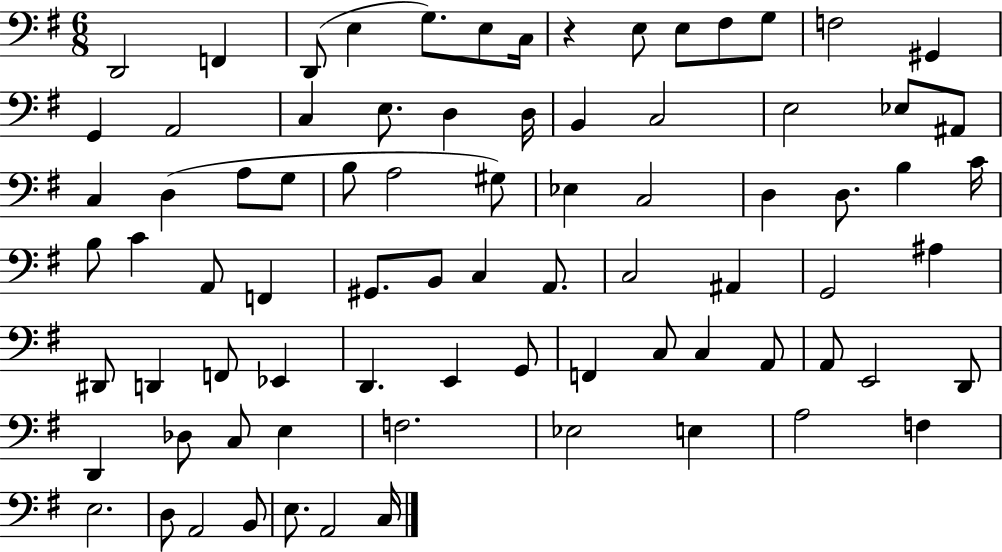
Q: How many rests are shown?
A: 1